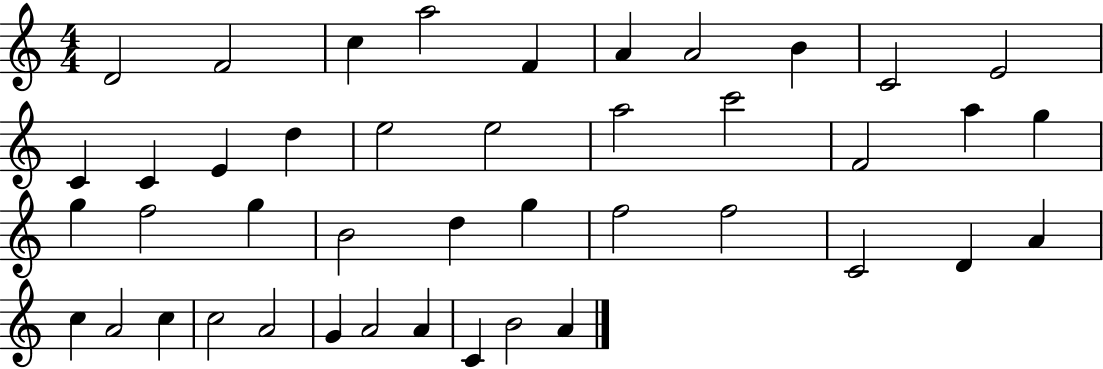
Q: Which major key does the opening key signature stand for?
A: C major